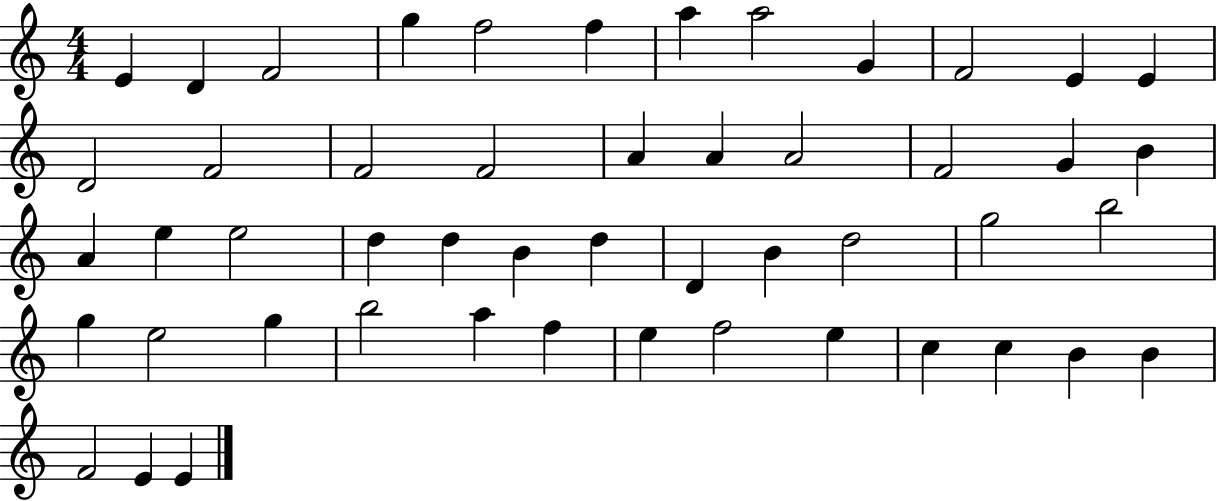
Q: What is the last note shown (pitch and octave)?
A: E4